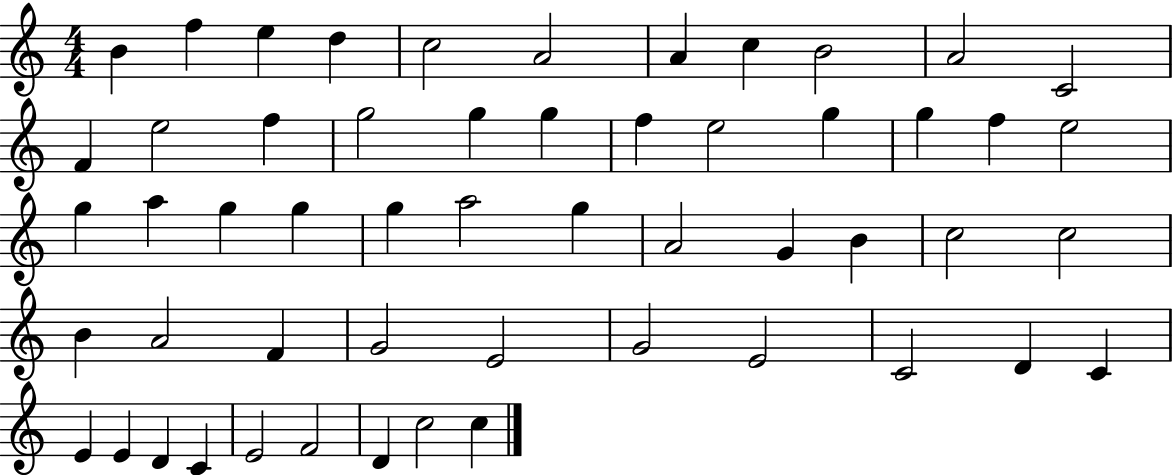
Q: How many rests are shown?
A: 0